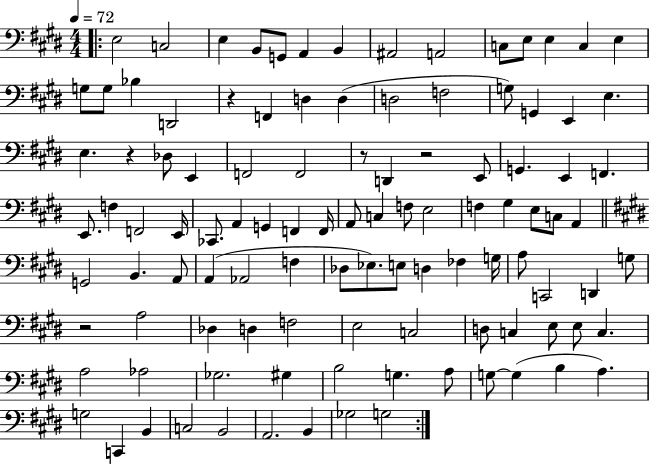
E3/h C3/h E3/q B2/e G2/e A2/q B2/q A#2/h A2/h C3/e E3/e E3/q C3/q E3/q G3/e G3/e Bb3/q D2/h R/q F2/q D3/q D3/q D3/h F3/h G3/e G2/q E2/q E3/q. E3/q. R/q Db3/e E2/q F2/h F2/h R/e D2/q R/h E2/e G2/q. E2/q F2/q. E2/e. F3/q F2/h E2/s Cb2/e. A2/q G2/q F2/q F2/s A2/e C3/q F3/e E3/h F3/q G#3/q E3/e C3/e A2/q G2/h B2/q. A2/e A2/q Ab2/h F3/q Db3/e Eb3/e. E3/e D3/q Fb3/q G3/s A3/e C2/h D2/q G3/e R/h A3/h Db3/q D3/q F3/h E3/h C3/h D3/e C3/q E3/e E3/e C3/q. A3/h Ab3/h Gb3/h. G#3/q B3/h G3/q. A3/e G3/e G3/q B3/q A3/q. G3/h C2/q B2/q C3/h B2/h A2/h. B2/q Gb3/h G3/h